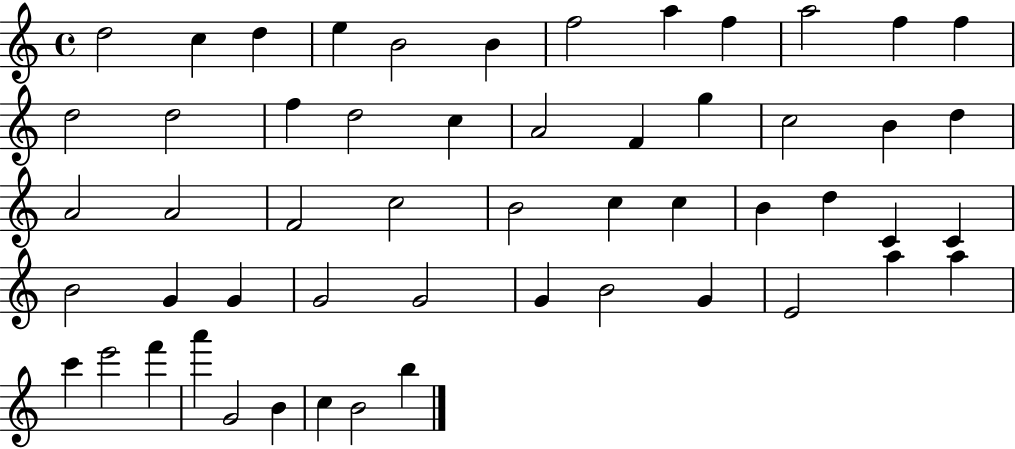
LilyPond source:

{
  \clef treble
  \time 4/4
  \defaultTimeSignature
  \key c \major
  d''2 c''4 d''4 | e''4 b'2 b'4 | f''2 a''4 f''4 | a''2 f''4 f''4 | \break d''2 d''2 | f''4 d''2 c''4 | a'2 f'4 g''4 | c''2 b'4 d''4 | \break a'2 a'2 | f'2 c''2 | b'2 c''4 c''4 | b'4 d''4 c'4 c'4 | \break b'2 g'4 g'4 | g'2 g'2 | g'4 b'2 g'4 | e'2 a''4 a''4 | \break c'''4 e'''2 f'''4 | a'''4 g'2 b'4 | c''4 b'2 b''4 | \bar "|."
}